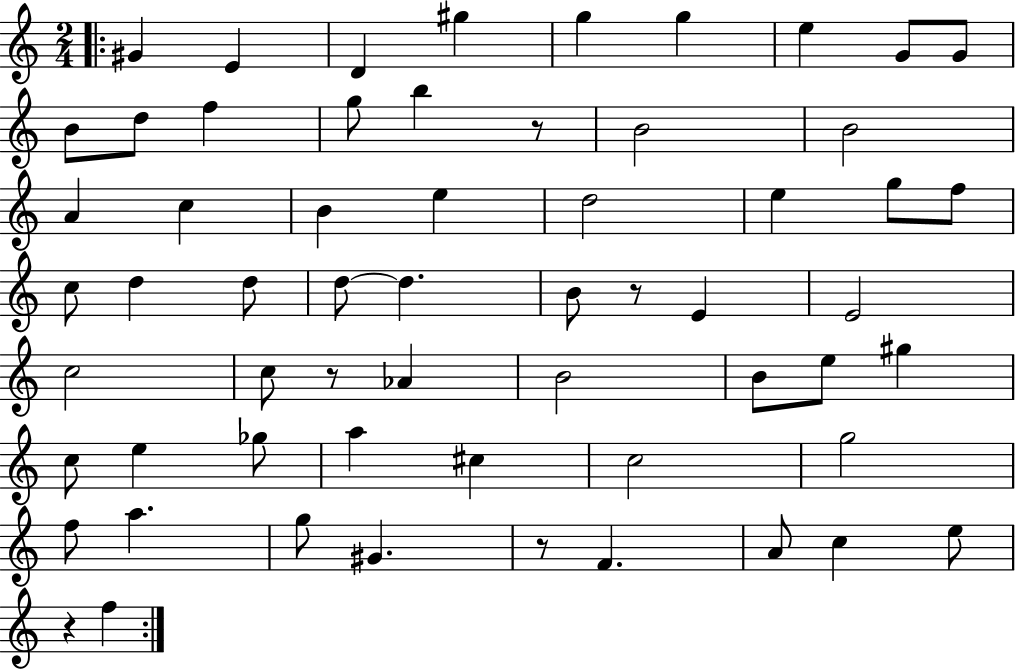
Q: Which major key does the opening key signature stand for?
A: C major